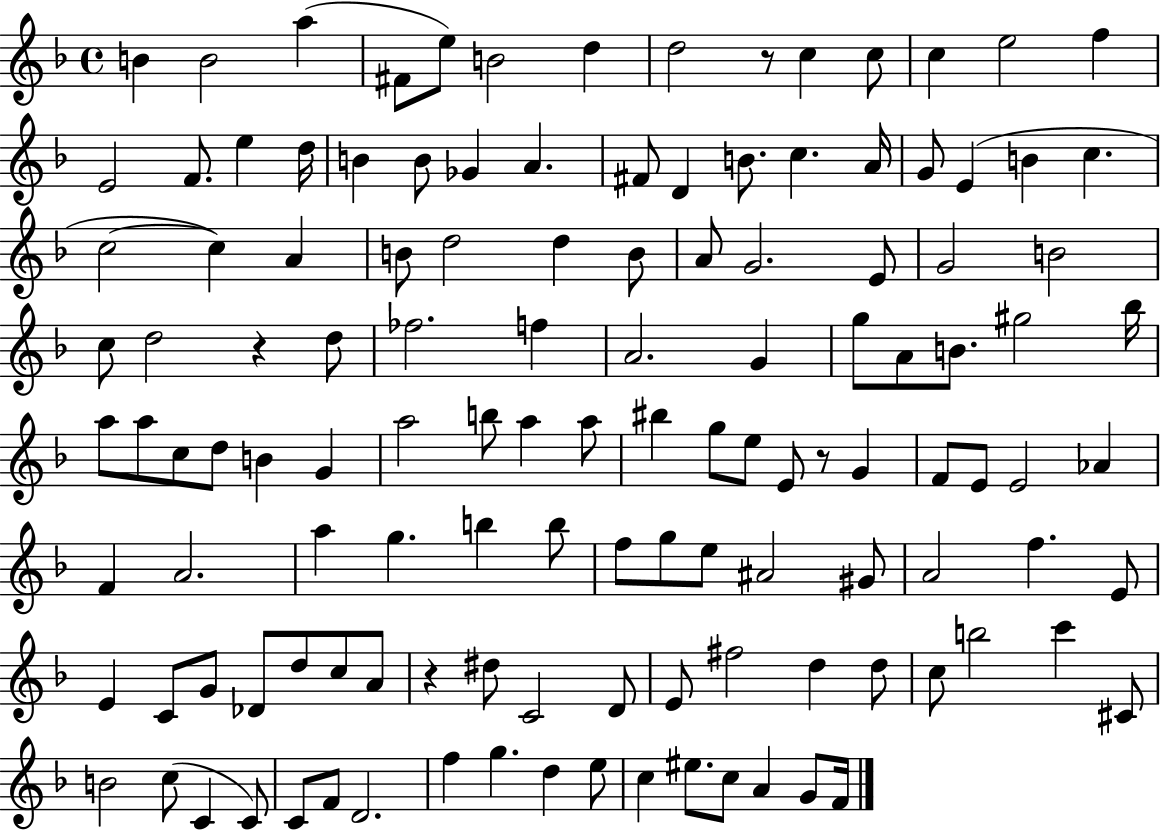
X:1
T:
M:C
L:1/8
K:F
=B2 =B4 (a2 | ^F e) =B4 d2 | d4 z c2 c | c2 e4 f2 |
E4 F3/2 e2 d/2 | =B2 =B _G2 A3 | ^F D2 =B3/2 c3 A/2 | G (E2 =B2 c3 |
c4- c2) A2 | =B d4 d2 =B | A G6 E | G4 =B4 |
c d4 z2 d | _f6 =f2 | A6 G2 | g A =B3/2 ^g4 _b/2 |
a a c d =B2 G2 | a4 =b a2 a | ^b2 g e E z G2 | F E E4 _A2 |
F2 A6 | a2 g3 =b2 =b | f g e ^A4 ^G | A4 f3 E |
E2 C G _D =d c A | z2 ^d C4 =D | E ^f4 d2 d | c =b4 c'2 ^C |
=B4 (c C2 C) | C F D6 | f2 g3 d2 e | c2 ^e3/2 c A2 G F/2 |]